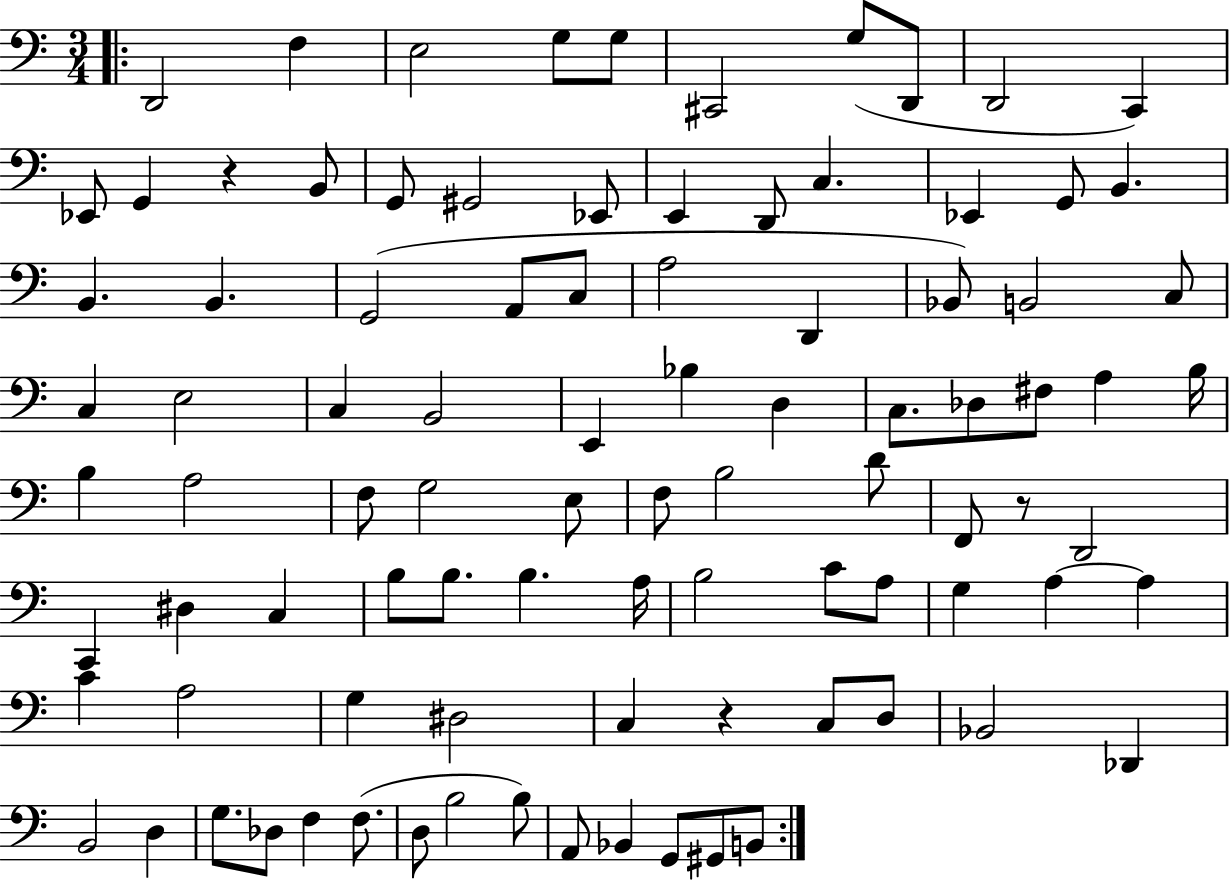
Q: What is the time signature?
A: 3/4